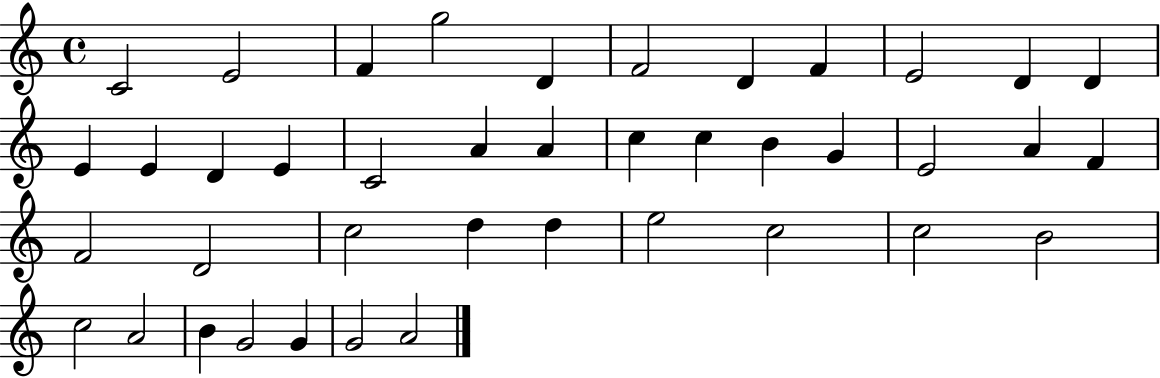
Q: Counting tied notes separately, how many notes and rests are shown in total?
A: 41